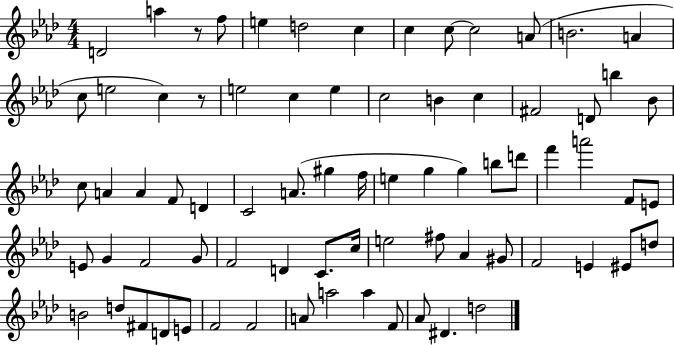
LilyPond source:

{
  \clef treble
  \numericTimeSignature
  \time 4/4
  \key aes \major
  d'2 a''4 r8 f''8 | e''4 d''2 c''4 | c''4 c''8~ c''2 a'8( | b'2. a'4 | \break c''8 e''2 c''4) r8 | e''2 c''4 e''4 | c''2 b'4 c''4 | fis'2 d'8 b''4 bes'8 | \break c''8 a'4 a'4 f'8 d'4 | c'2 a'8.( gis''4 f''16 | e''4 g''4 g''4) b''8 d'''8 | f'''4 a'''2 f'8 e'8 | \break e'8 g'4 f'2 g'8 | f'2 d'4 c'8. c''16 | e''2 fis''8 aes'4 gis'8 | f'2 e'4 eis'8 d''8 | \break b'2 d''8 fis'8 d'8 e'8 | f'2 f'2 | a'8 a''2 a''4 f'8 | aes'8 dis'4. d''2 | \break \bar "|."
}